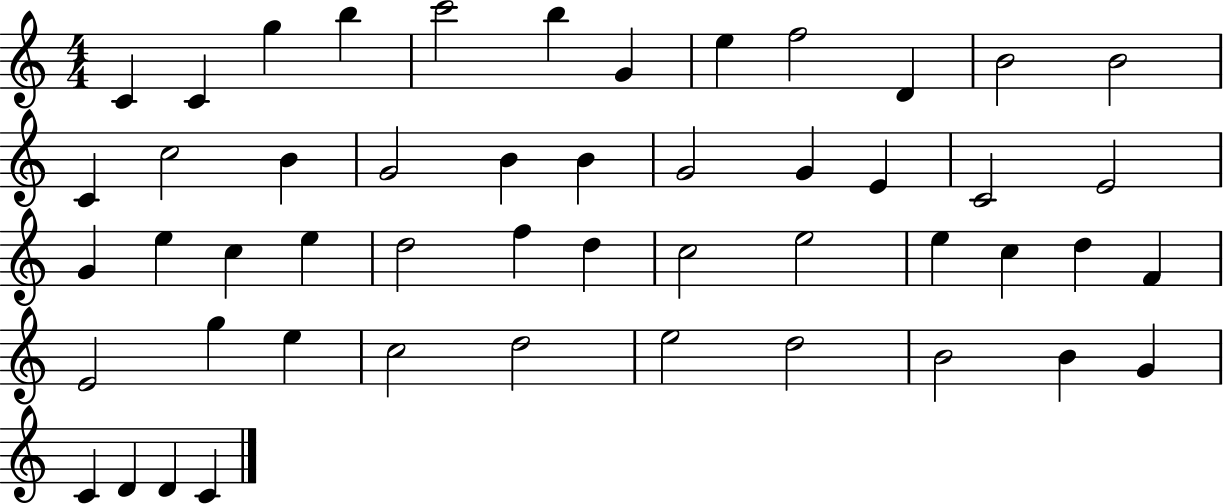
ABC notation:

X:1
T:
M:4/4
L:1/8
K:C
C2 C2 g2 b2 | c'4 b2 G2 | e2 f4 D2 | B4 B4 |
C2 c4 B2 | G4 B2 B2 | G4 G2 E2 | C4 E4 |
G2 e2 c2 e2 | d4 f2 d2 | c4 e4 | e2 c2 d2 F2 |
E4 g2 e2 | c4 d4 | e4 d4 | B4 B2 G2 |
C2 D2 D2 C2 |]